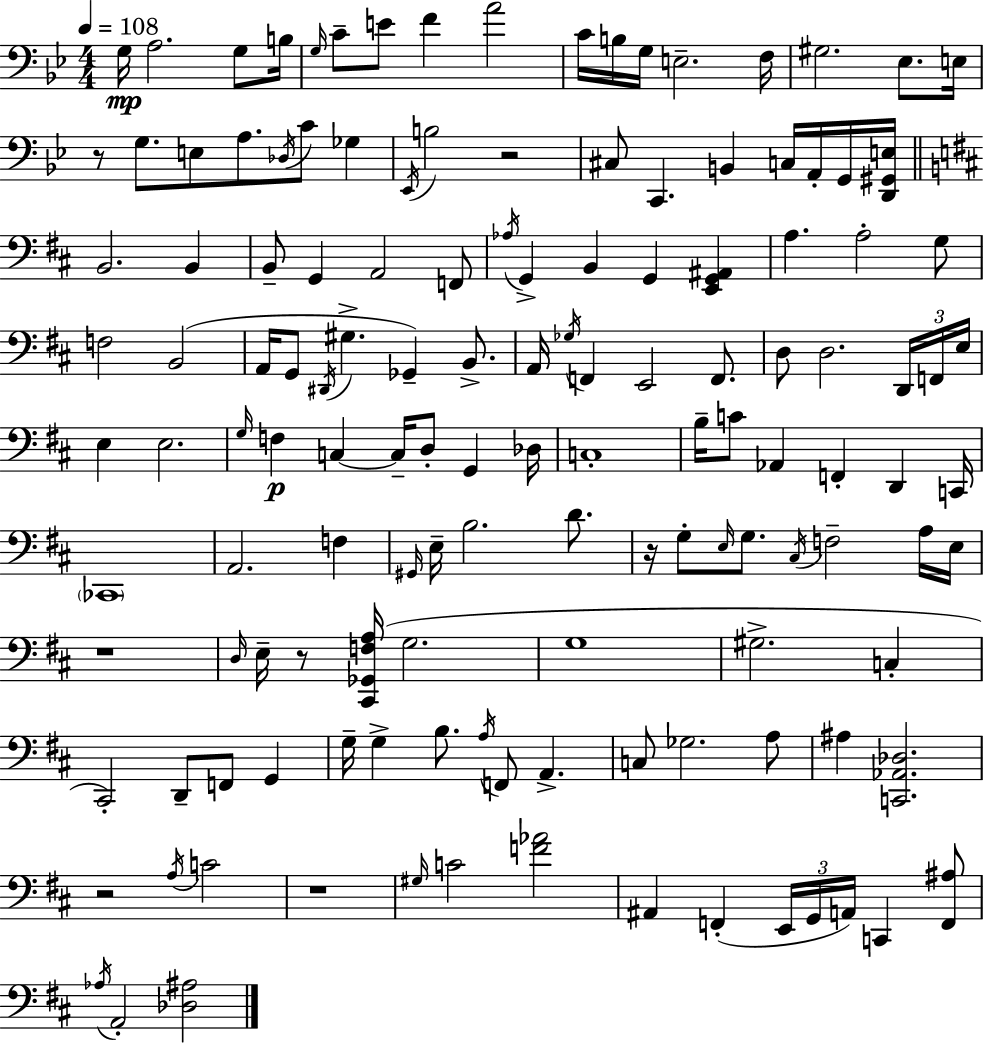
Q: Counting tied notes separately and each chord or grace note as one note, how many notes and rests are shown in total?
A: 138